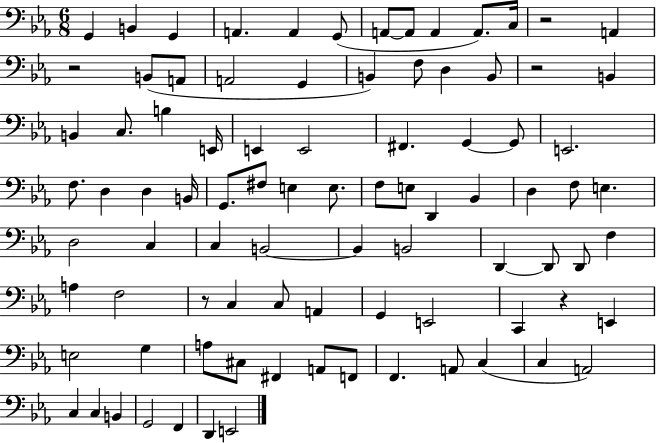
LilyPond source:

{
  \clef bass
  \numericTimeSignature
  \time 6/8
  \key ees \major
  g,4 b,4 g,4 | a,4. a,4 g,8( | a,8~ a,8 a,4 a,8.) c16 | r2 a,4 | \break r2 b,8( a,8 | a,2 g,4 | b,4) f8 d4 b,8 | r2 b,4 | \break b,4 c8. b4 e,16 | e,4 e,2 | fis,4. g,4~ g,8 | e,2. | \break f8. d4 d4 b,16 | g,8. fis8 e4 e8. | f8 e8 d,4 bes,4 | d4 f8 e4. | \break d2 c4 | c4 b,2~ | b,4 b,2 | d,4~ d,8 d,8 f4 | \break a4 f2 | r8 c4 c8 a,4 | g,4 e,2 | c,4 r4 e,4 | \break e2 g4 | a8 cis8 fis,4 a,8 f,8 | f,4. a,8 c4( | c4 a,2) | \break c4 c4 b,4 | g,2 f,4 | d,4 e,2 | \bar "|."
}